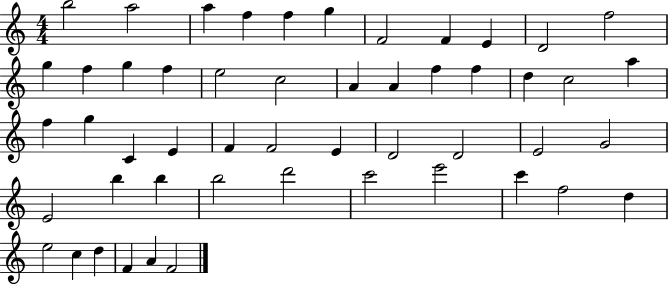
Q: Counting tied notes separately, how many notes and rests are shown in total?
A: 51